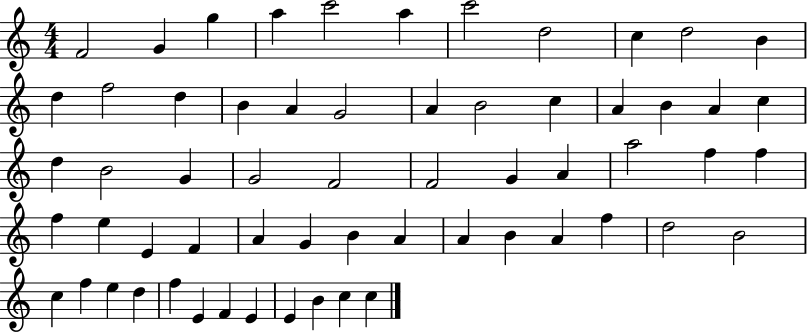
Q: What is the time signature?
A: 4/4